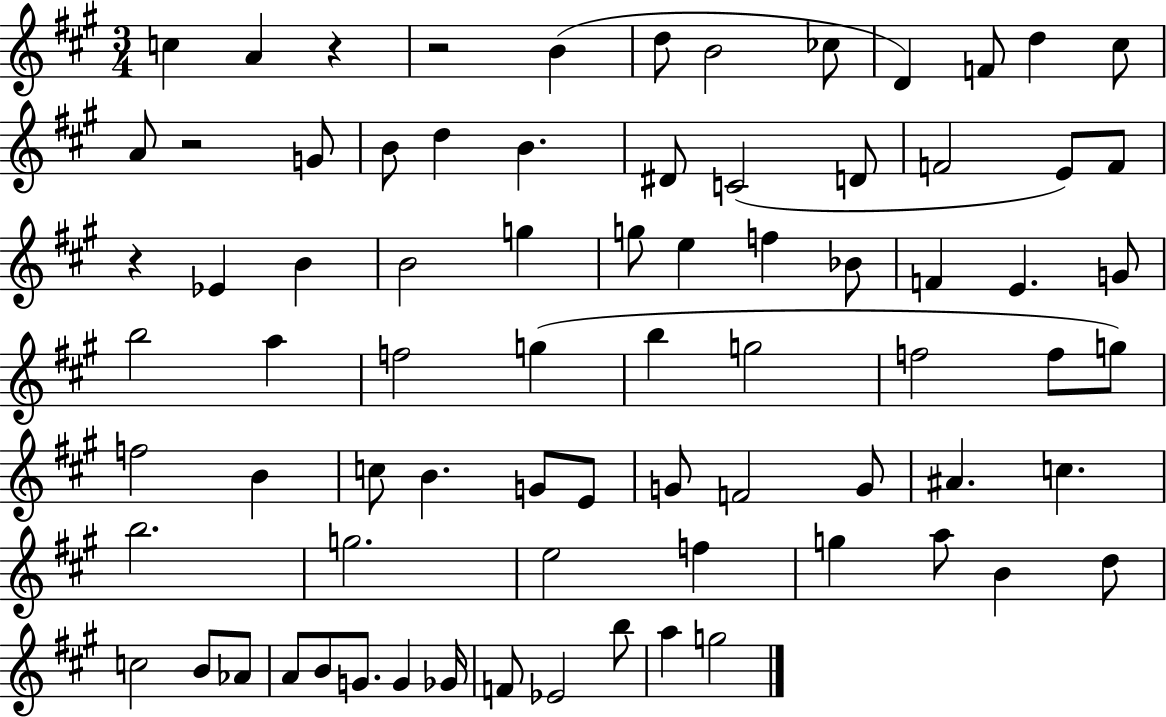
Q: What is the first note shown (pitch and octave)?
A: C5